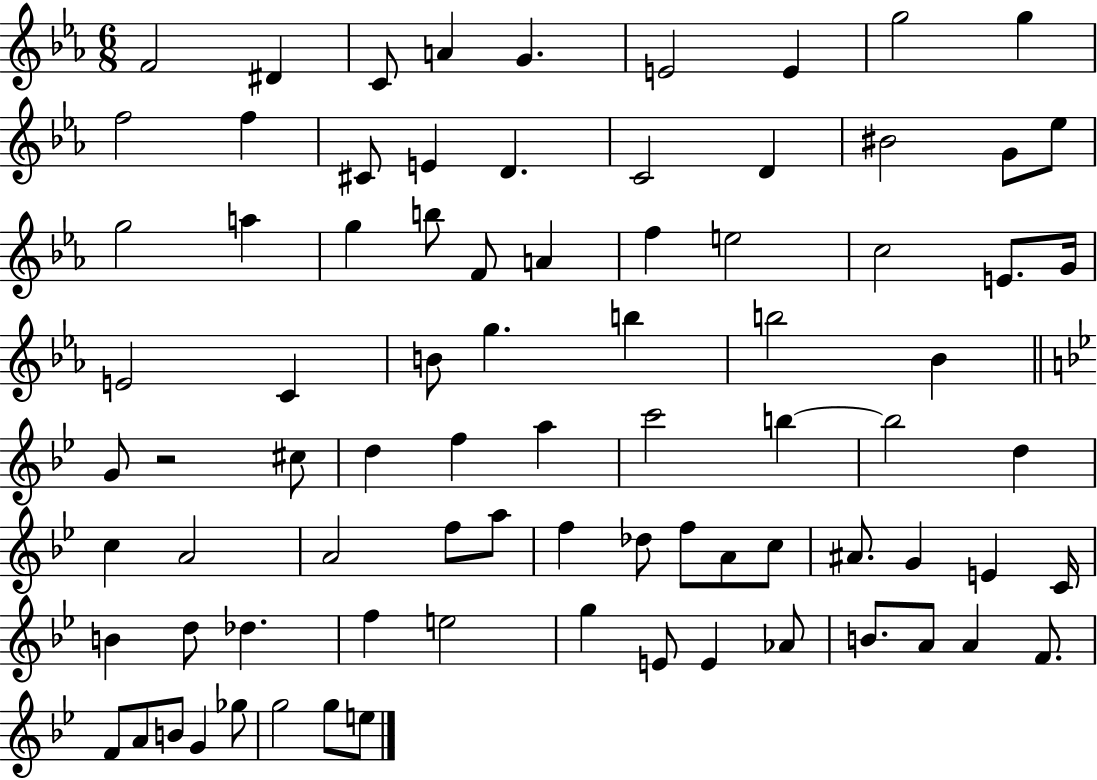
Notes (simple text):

F4/h D#4/q C4/e A4/q G4/q. E4/h E4/q G5/h G5/q F5/h F5/q C#4/e E4/q D4/q. C4/h D4/q B#4/h G4/e Eb5/e G5/h A5/q G5/q B5/e F4/e A4/q F5/q E5/h C5/h E4/e. G4/s E4/h C4/q B4/e G5/q. B5/q B5/h Bb4/q G4/e R/h C#5/e D5/q F5/q A5/q C6/h B5/q B5/h D5/q C5/q A4/h A4/h F5/e A5/e F5/q Db5/e F5/e A4/e C5/e A#4/e. G4/q E4/q C4/s B4/q D5/e Db5/q. F5/q E5/h G5/q E4/e E4/q Ab4/e B4/e. A4/e A4/q F4/e. F4/e A4/e B4/e G4/q Gb5/e G5/h G5/e E5/e